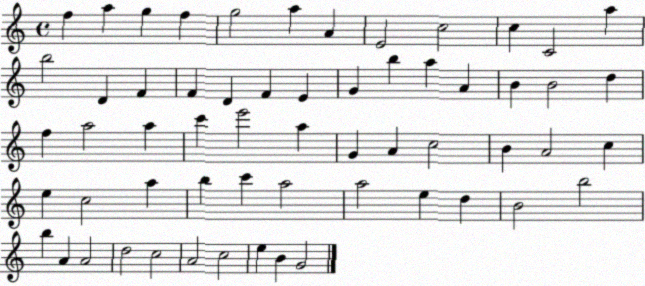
X:1
T:
M:C
L:1/8
K:C
f2 a2 g2 f2 | g4 a2 A2 | E4 c4 | c2 C4 a2 |
b4 D2 F2 | F2 D2 F2 E2 | G2 b2 a2 A2 | B2 B4 d2 |
f2 a4 a2 | c'2 e'4 a2 | G2 A2 c4 | B2 A4 c2 |
e2 c4 a2 | b2 c'2 a4 | a4 e2 d2 | B4 b4 |
b2 A2 A4 | d4 c4 | A4 c4 | e2 B2 G4 |]